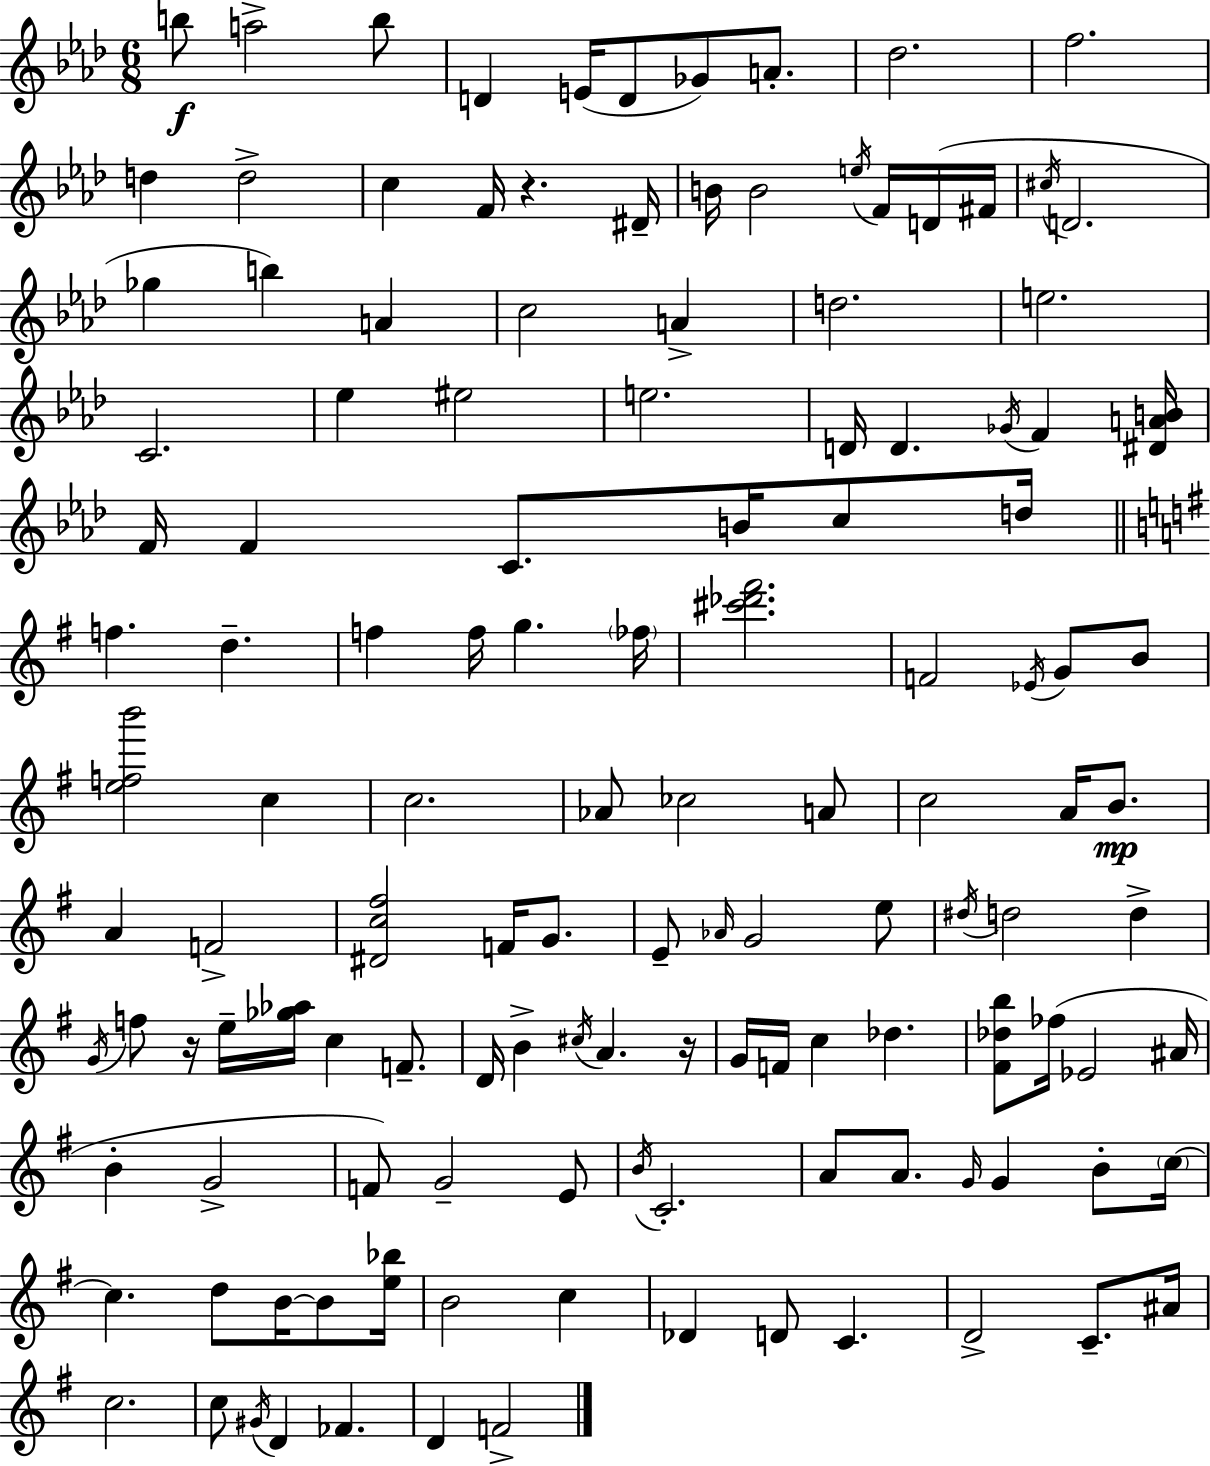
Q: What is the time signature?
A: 6/8